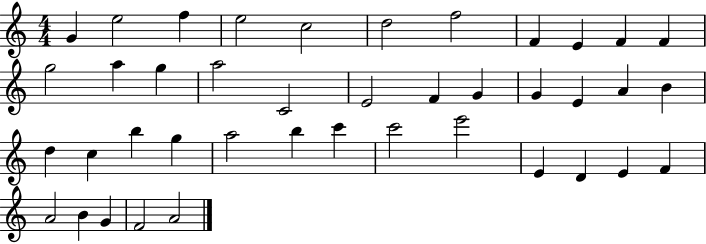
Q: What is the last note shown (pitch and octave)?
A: A4